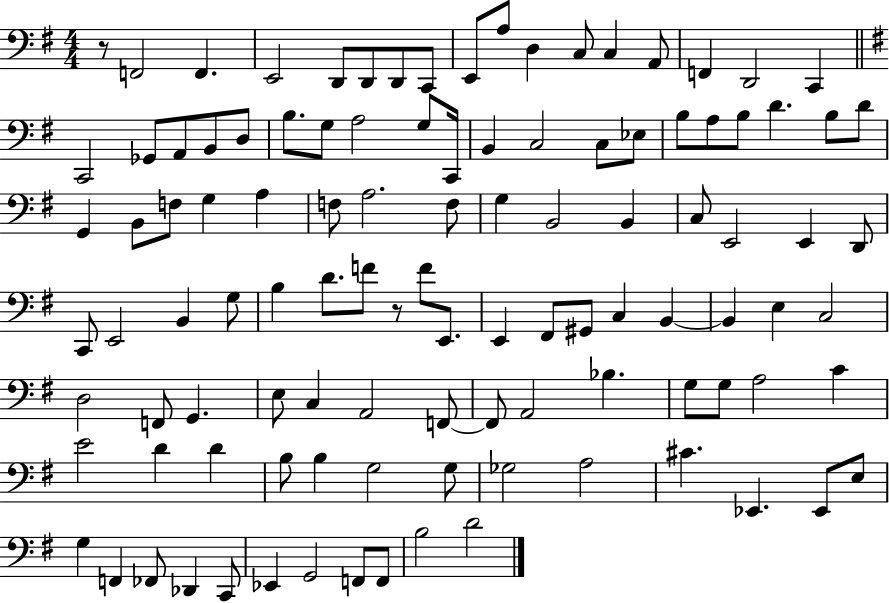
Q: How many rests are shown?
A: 2